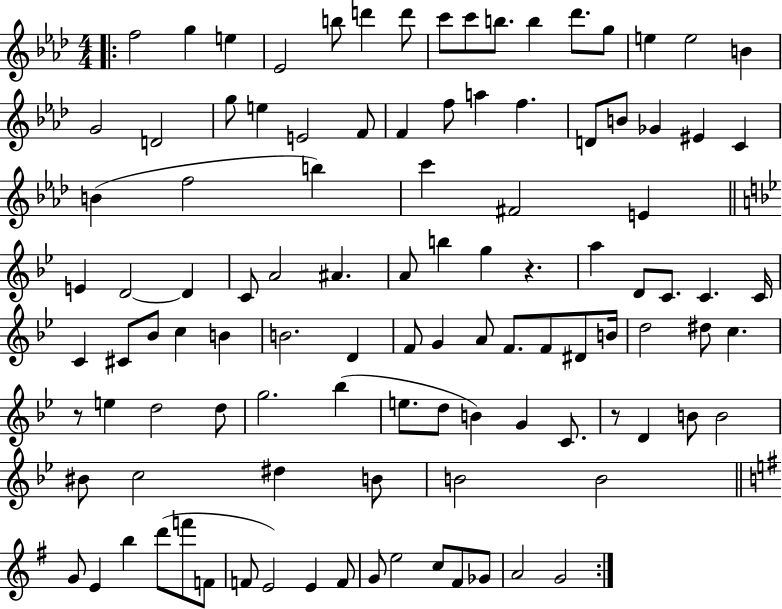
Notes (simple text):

F5/h G5/q E5/q Eb4/h B5/e D6/q D6/e C6/e C6/e B5/e. B5/q Db6/e. G5/e E5/q E5/h B4/q G4/h D4/h G5/e E5/q E4/h F4/e F4/q F5/e A5/q F5/q. D4/e B4/e Gb4/q E#4/q C4/q B4/q F5/h B5/q C6/q F#4/h E4/q E4/q D4/h D4/q C4/e A4/h A#4/q. A4/e B5/q G5/q R/q. A5/q D4/e C4/e. C4/q. C4/s C4/q C#4/e Bb4/e C5/q B4/q B4/h. D4/q F4/e G4/q A4/e F4/e. F4/e D#4/e B4/s D5/h D#5/e C5/q. R/e E5/q D5/h D5/e G5/h. Bb5/q E5/e. D5/e B4/q G4/q C4/e. R/e D4/q B4/e B4/h B#4/e C5/h D#5/q B4/e B4/h B4/h G4/e E4/q B5/q D6/e F6/e F4/e F4/e E4/h E4/q F4/e G4/e E5/h C5/e F#4/e Gb4/e A4/h G4/h